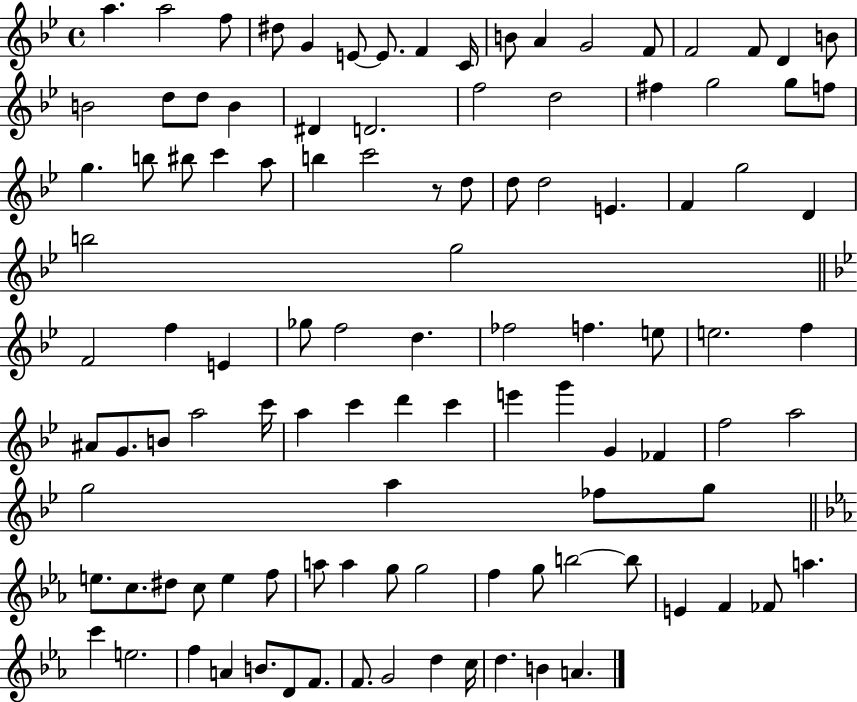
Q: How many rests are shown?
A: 1